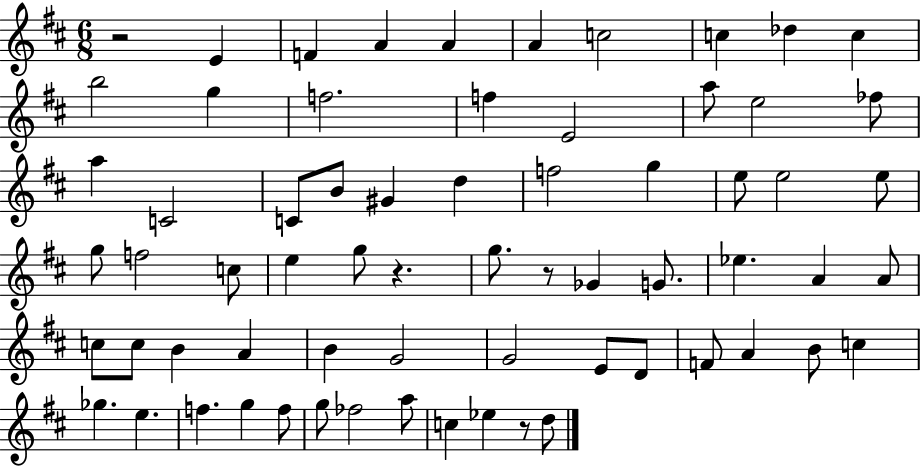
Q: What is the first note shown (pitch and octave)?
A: E4